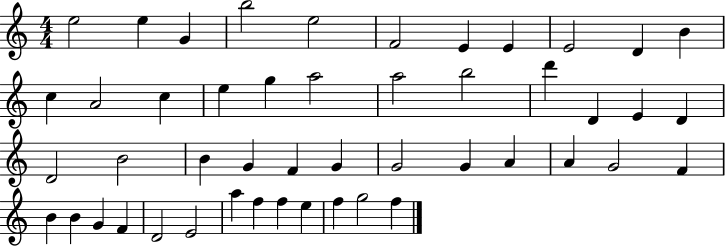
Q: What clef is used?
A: treble